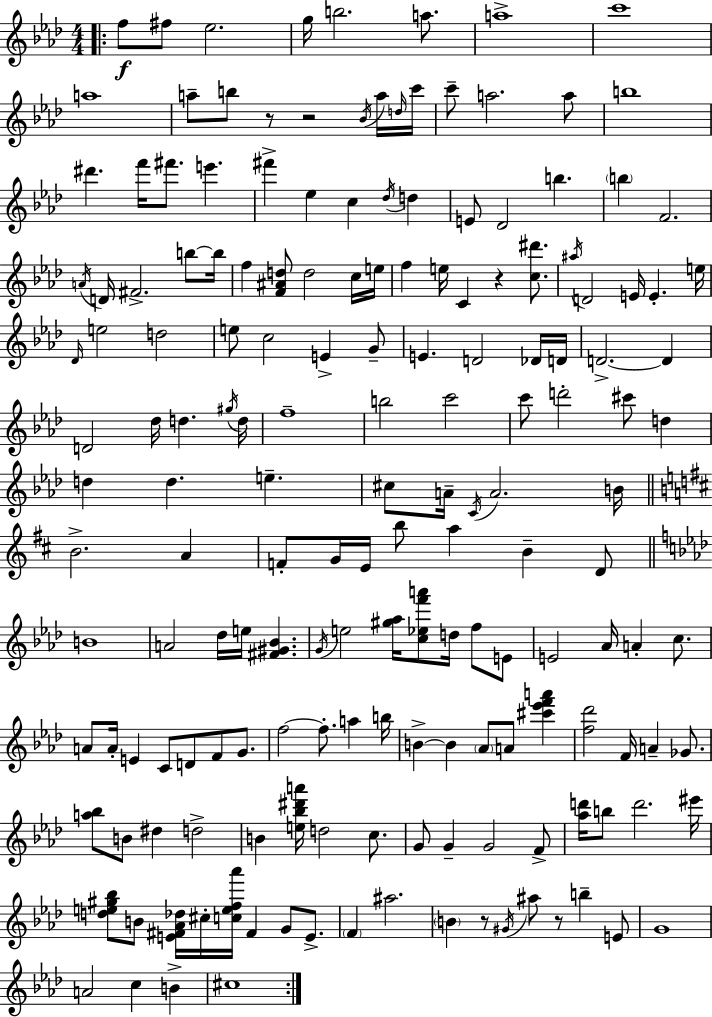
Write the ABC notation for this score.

X:1
T:
M:4/4
L:1/8
K:Ab
|: !f!f ^f e6 | g/2 =b6 =a3/2 | !accent!=a8 | c'8 |
=a8 | !tenuto!=a =b z z4 {/_B/2} =a/2 {=d/2} c'/2 | !tenuto!c' =a6 =a | =b8 |
^d'3 f'/2 ^f'3/2 =e'3 | !accent!^f'2 e2 c2 {/d/2} =d2 | =E D4 =b3 | =b2 F6 |
{/=A/2} =D/2 !accent!^F6 =b- =b/2 | f2 [F^A=d] =d4 c/2 =e/2 | f2 =e/2 C2 z2 [c^d']3/2 | {/^a/2} =D4 =E/2 .=E3 =e/2 |
{D/2} =e4 =d4 | =e c4 !accent!=E2 !tenuto!G | =E3 =D4 _D/2 =D/2 | !accent!=D6- =D2 |
=D4 _d/2 =d3 {/^g/2} =d/2 | !tenuto!f8 | =b4 c'4 | c' .=d'4 ^c' =d2 |
=d2 =d3 !tenuto!=e3 | ^c !tenuto!=A/2 {/=C/2} =A6 =B/2 ||
K:Bm
!accent!B6 A2 | .=F G/2 E/2 b a2 !tenuto!B2 D ||
K:Fm
=B8 | =A4 d/2 =e/2 [^F^GB]3 | {/G/2} =e4 [^ga]/2 [c_ef'=a'] =d/2 f =E | =E4 A/2 .=A2 c3/2 |
=A .=A/2 =E2 C =D F G3/2 | f4- .f3/2 =a2 =b/2 | !accent!=B2- =B2 A =A [^c'e'f'=a']2 | [fd']4 F/2 !tenuto!=A2 _G3/2 |
[=ab] =B ^d2 !accent!=d4 | =B2 [=e_b^d'=a']/2 =d4 c3/2 | G !tenuto!G2 G4 !accent!F | [a=d']/2 =b =d'6 ^e'/2 |
[=d=e^gb] =B [=E^FA_d]/2 .^c/2 [=c=e=fa']/2 ^F2 =G !accent!=E3/2 | F2 ^a6 | =B2 z {/^G/2} ^a z !tenuto!=b2 =E | G8 |
=A4 c2 !accent!=B2 | ^c8 :|